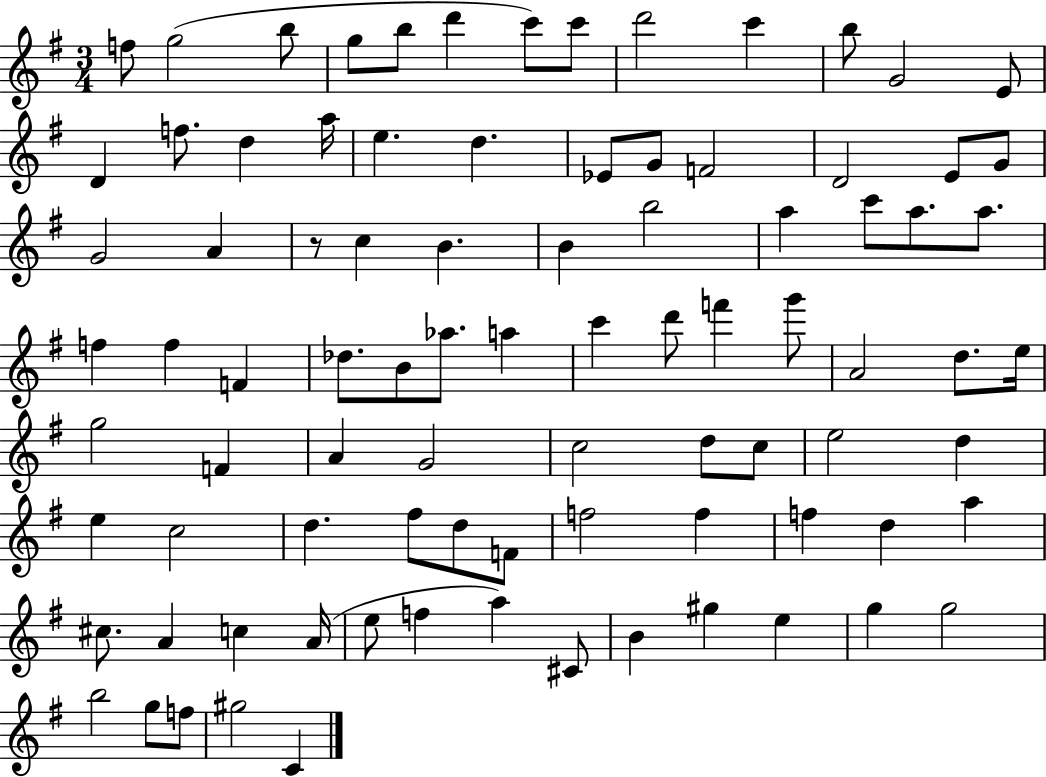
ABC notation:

X:1
T:
M:3/4
L:1/8
K:G
=f (g4 b | g b d'2 c') c' | d'4 c'2 | b G4 E |
D2 =f3/2 d2 a/2 | e3 d3 | _E G =F4 | D4 E G |
G4 A2 | z c2 B3 | B2 b4 | a2 c' a3/2 a3/2 |
=f2 =f2 =F2 | _d3/2 B _a3/2 =a2 | c'2 d' =f'2 g' | A4 d3/2 e/2 |
g4 =F2 | A2 G4 | c4 d c | e4 d2 |
e2 c4 | d3 f d =F | =f4 =f2 | =f2 d2 a2 |
^c3/2 A2 =c2 (A/2 | e =f2 a2) ^C | B2 ^g2 e2 | g2 g4 |
b4 g =f | ^g4 C2 |]